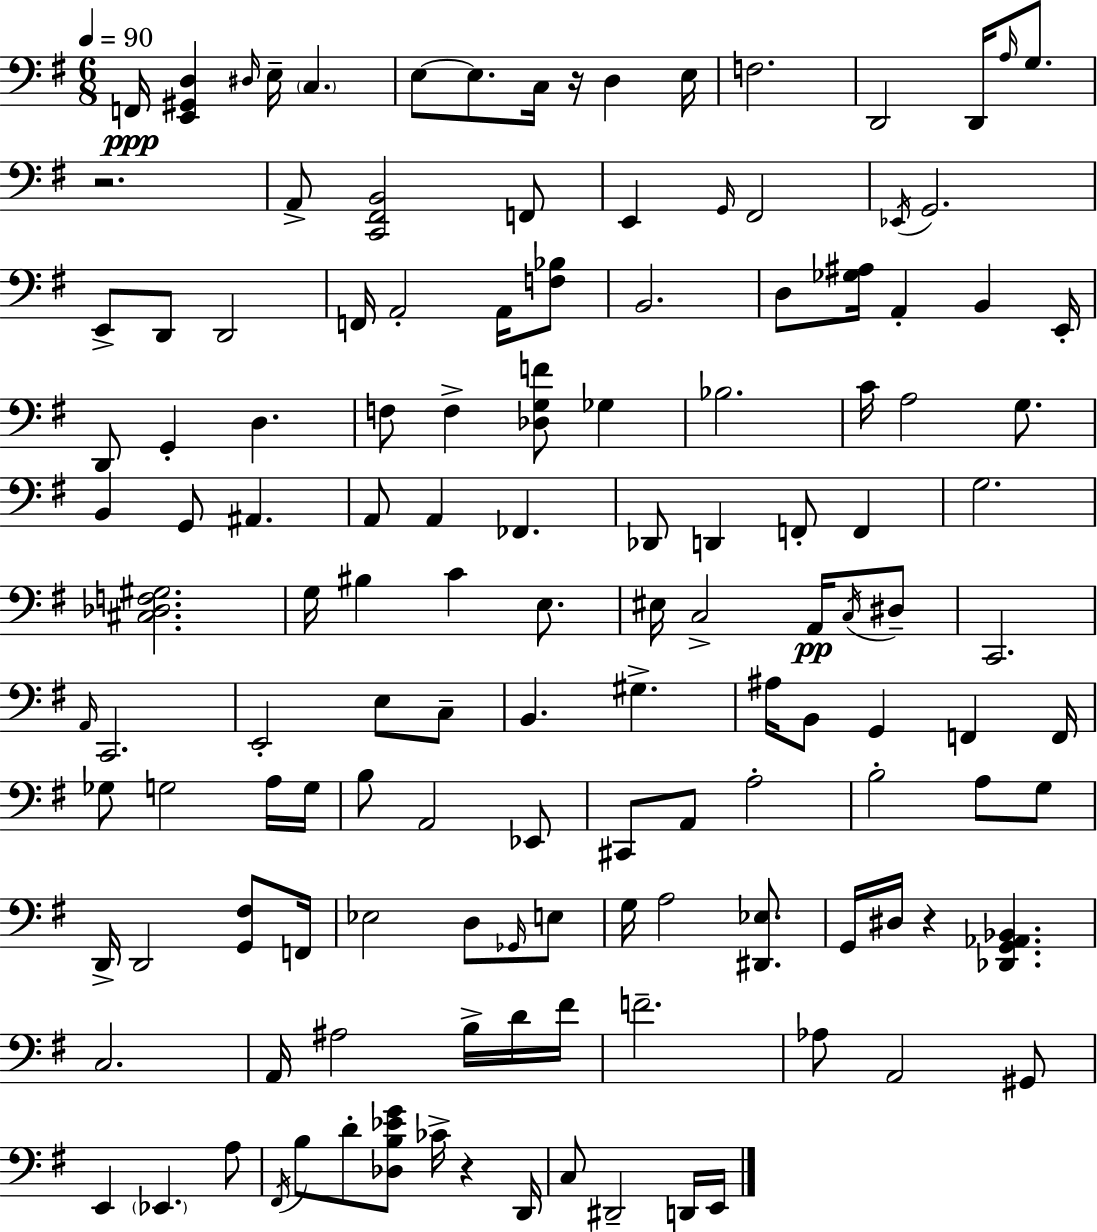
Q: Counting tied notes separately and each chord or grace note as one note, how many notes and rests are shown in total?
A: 135